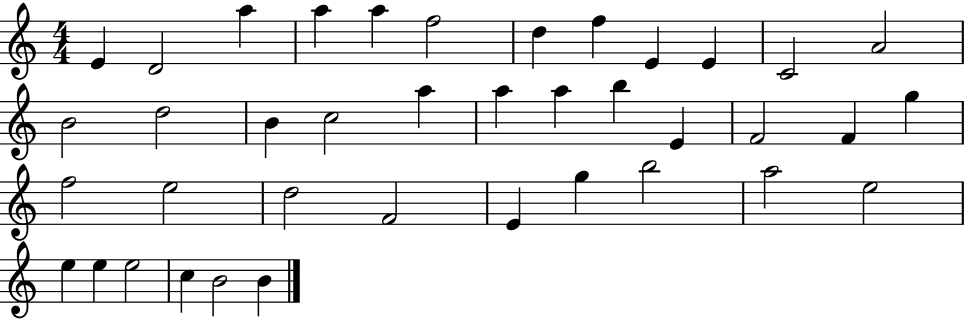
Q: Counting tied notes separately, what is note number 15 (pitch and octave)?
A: B4